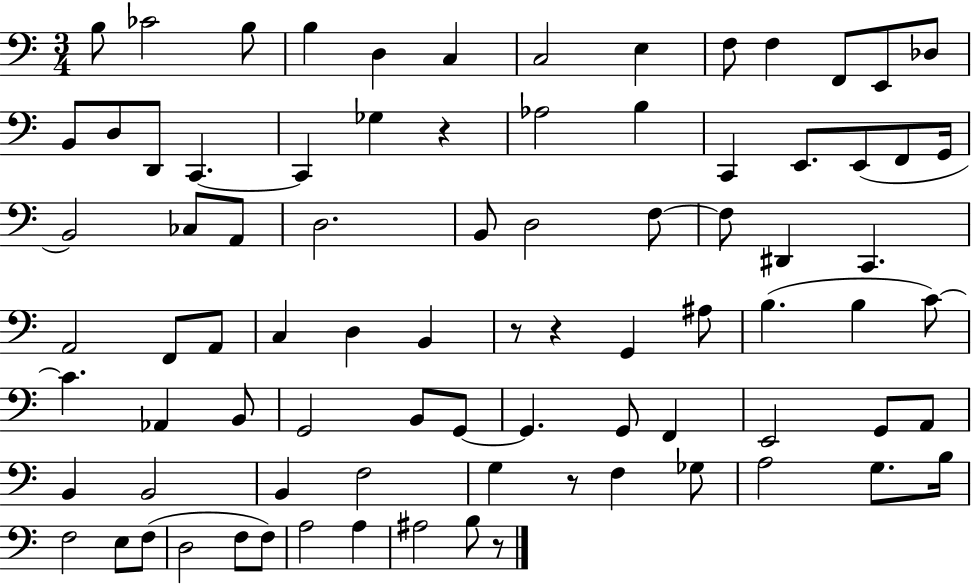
{
  \clef bass
  \numericTimeSignature
  \time 3/4
  \key c \major
  b8 ces'2 b8 | b4 d4 c4 | c2 e4 | f8 f4 f,8 e,8 des8 | \break b,8 d8 d,8 c,4.~ | c,4 ges4 r4 | aes2 b4 | c,4 e,8. e,8( f,8 g,16 | \break b,2) ces8 a,8 | d2. | b,8 d2 f8~ | f8 dis,4 c,4. | \break a,2 f,8 a,8 | c4 d4 b,4 | r8 r4 g,4 ais8 | b4.( b4 c'8~) | \break c'4. aes,4 b,8 | g,2 b,8 g,8~ | g,4. g,8 f,4 | e,2 g,8 a,8 | \break b,4 b,2 | b,4 f2 | g4 r8 f4 ges8 | a2 g8. b16 | \break f2 e8 f8( | d2 f8 f8) | a2 a4 | ais2 b8 r8 | \break \bar "|."
}